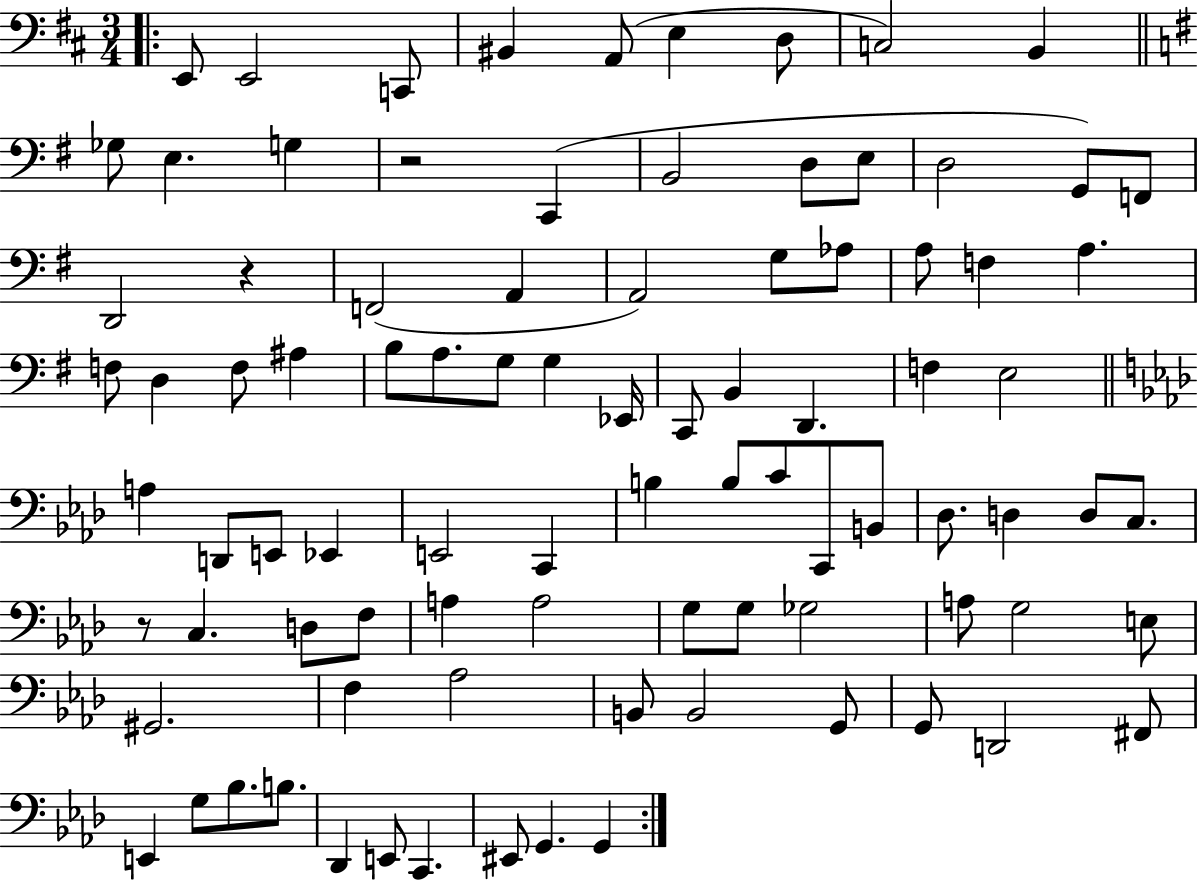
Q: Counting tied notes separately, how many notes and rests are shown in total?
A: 90